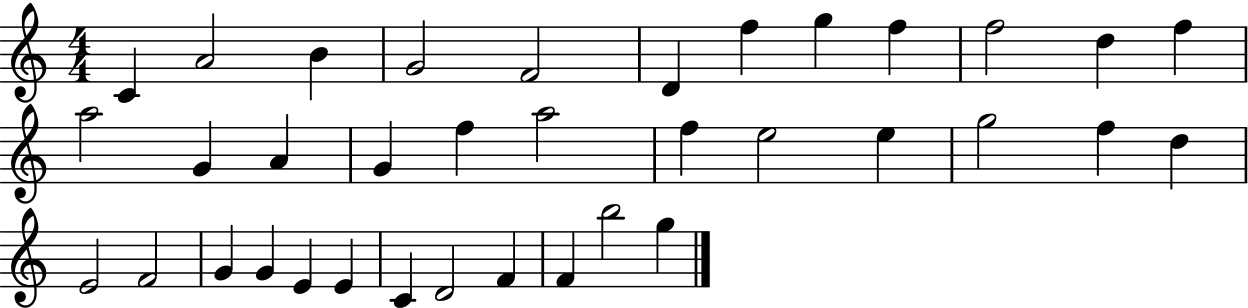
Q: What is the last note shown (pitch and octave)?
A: G5